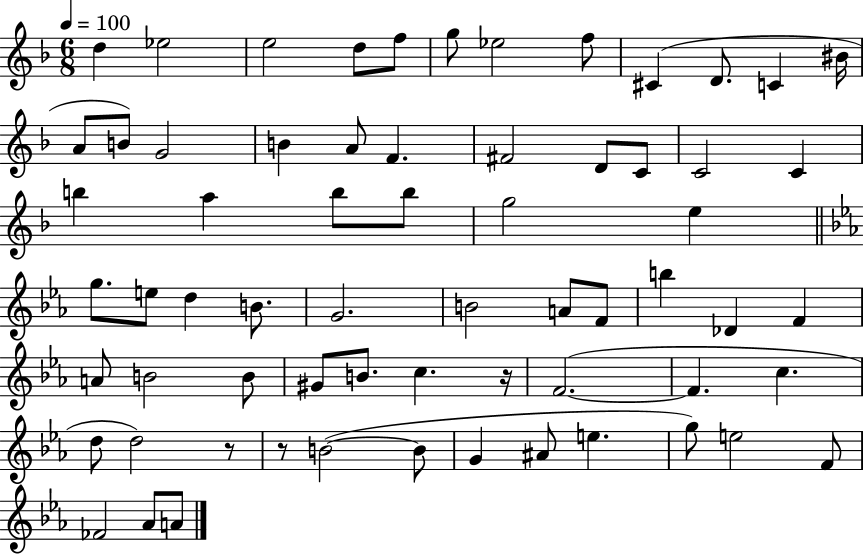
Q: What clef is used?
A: treble